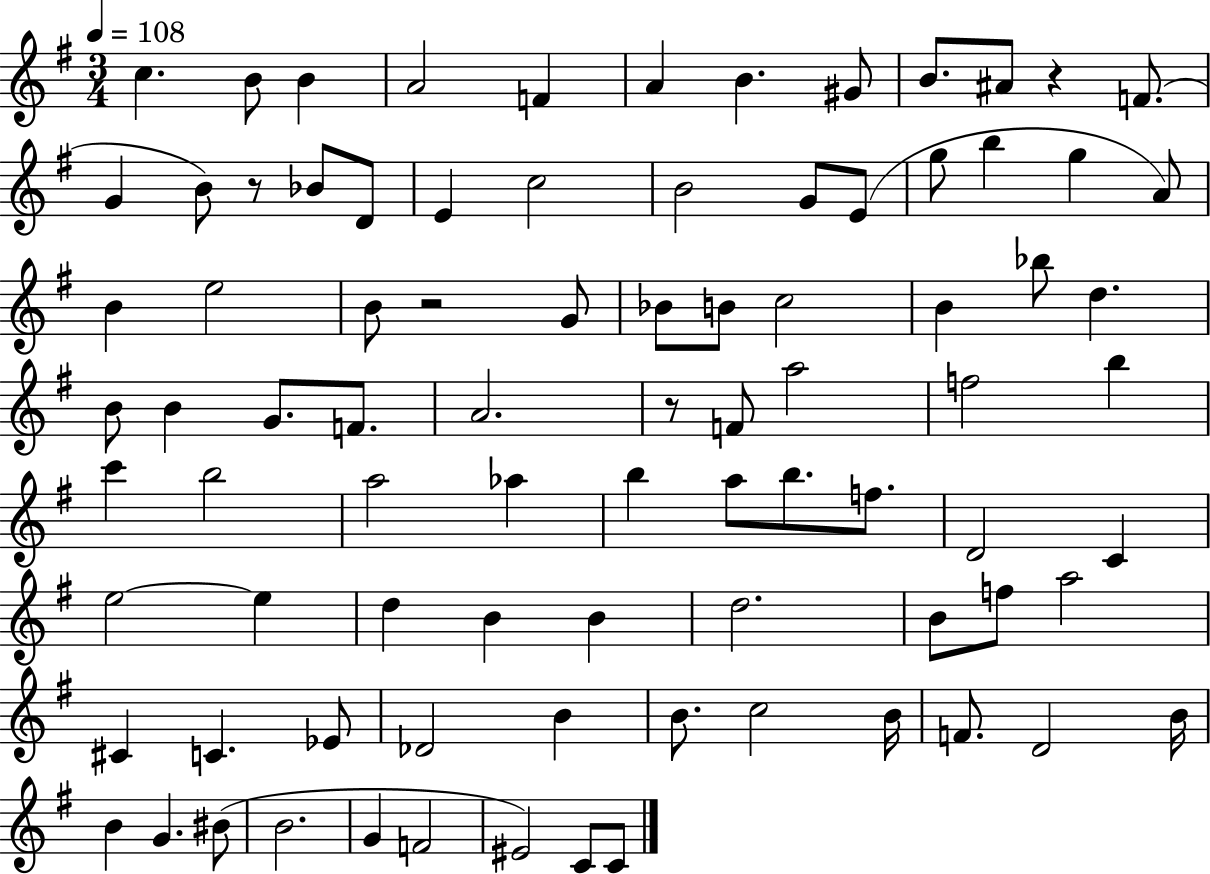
C5/q. B4/e B4/q A4/h F4/q A4/q B4/q. G#4/e B4/e. A#4/e R/q F4/e. G4/q B4/e R/e Bb4/e D4/e E4/q C5/h B4/h G4/e E4/e G5/e B5/q G5/q A4/e B4/q E5/h B4/e R/h G4/e Bb4/e B4/e C5/h B4/q Bb5/e D5/q. B4/e B4/q G4/e. F4/e. A4/h. R/e F4/e A5/h F5/h B5/q C6/q B5/h A5/h Ab5/q B5/q A5/e B5/e. F5/e. D4/h C4/q E5/h E5/q D5/q B4/q B4/q D5/h. B4/e F5/e A5/h C#4/q C4/q. Eb4/e Db4/h B4/q B4/e. C5/h B4/s F4/e. D4/h B4/s B4/q G4/q. B#4/e B4/h. G4/q F4/h E#4/h C4/e C4/e